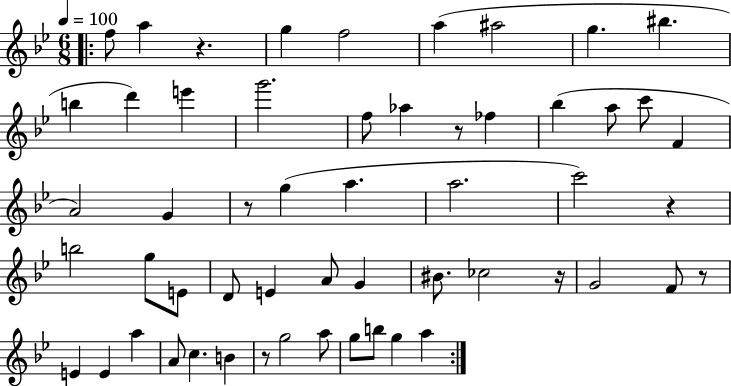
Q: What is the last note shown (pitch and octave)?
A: A5